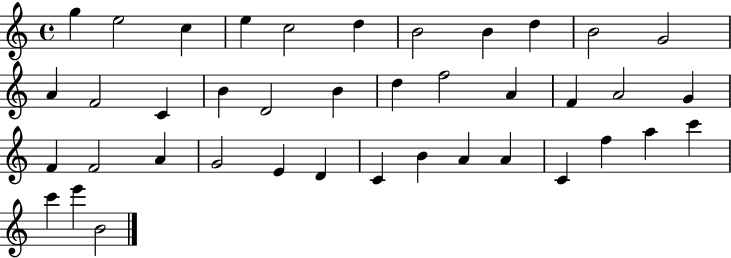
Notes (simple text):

G5/q E5/h C5/q E5/q C5/h D5/q B4/h B4/q D5/q B4/h G4/h A4/q F4/h C4/q B4/q D4/h B4/q D5/q F5/h A4/q F4/q A4/h G4/q F4/q F4/h A4/q G4/h E4/q D4/q C4/q B4/q A4/q A4/q C4/q F5/q A5/q C6/q C6/q E6/q B4/h